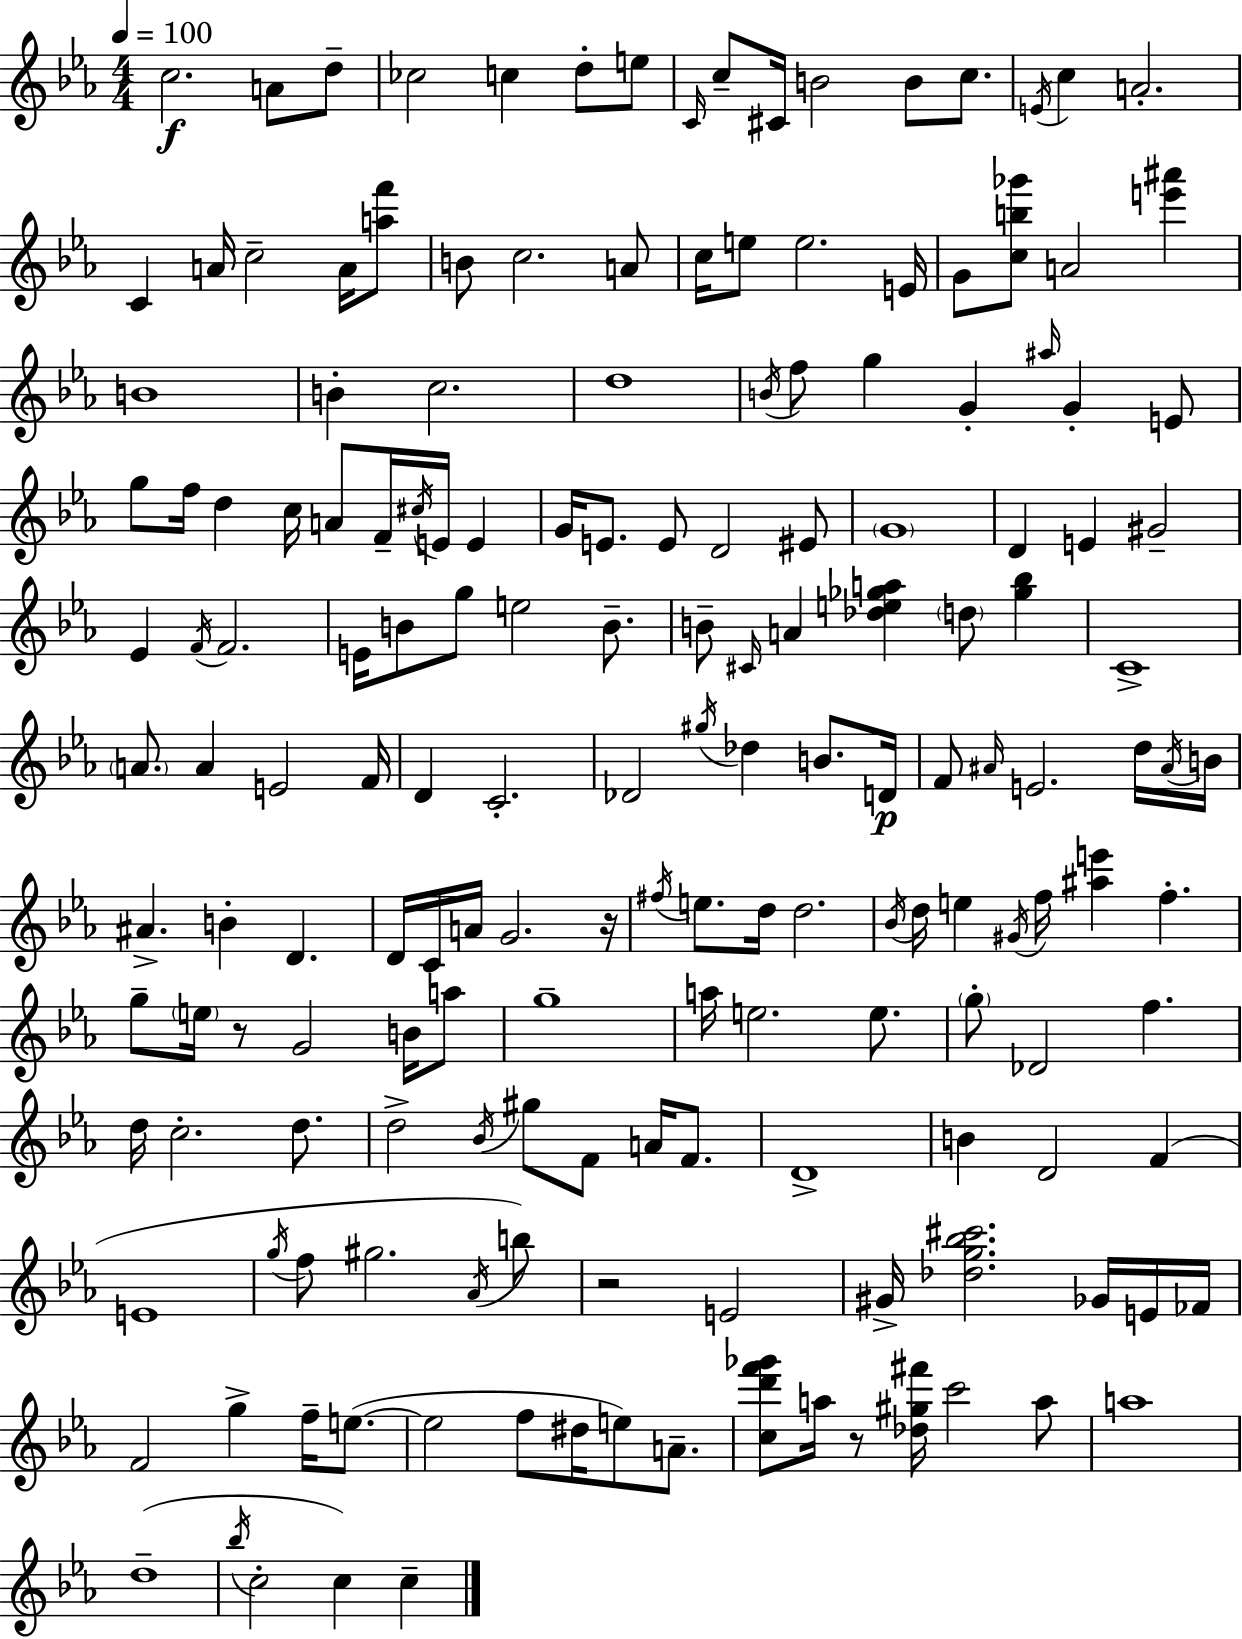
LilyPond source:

{
  \clef treble
  \numericTimeSignature
  \time 4/4
  \key ees \major
  \tempo 4 = 100
  c''2.\f a'8 d''8-- | ces''2 c''4 d''8-. e''8 | \grace { c'16 } c''8-- cis'16 b'2 b'8 c''8. | \acciaccatura { e'16 } c''4 a'2.-. | \break c'4 a'16 c''2-- a'16 <a'' f'''>8 | b'8 c''2. a'8 | c''16 e''8 e''2. e'16 | g'8 <c'' b'' ges'''>8 a'2 <e''' ais'''>4 | \break b'1 | b'4-. c''2. | d''1 | \acciaccatura { b'16 } f''8 g''4 g'4-. \grace { ais''16 } g'4-. e'8 | \break g''8 f''16 d''4 c''16 a'8 f'16-- \acciaccatura { cis''16 } e'16 e'4 | g'16 e'8. e'8 d'2 eis'8 | \parenthesize g'1 | d'4 e'4 gis'2-- | \break ees'4 \acciaccatura { f'16 } f'2. | e'16 b'8 g''8 e''2 b'8.-- | b'8-- \grace { cis'16 } a'4 <des'' e'' ges'' a''>4 \parenthesize d''8 <ges'' bes''>4 | c'1-> | \break \parenthesize a'8. a'4 e'2 f'16 | d'4 c'2.-. | des'2 \acciaccatura { gis''16 } des''4 b'8. d'16\p | f'8 \grace { ais'16 } e'2. d''16 \acciaccatura { ais'16 } b'16 | \break ais'4.-> b'4-. d'4. | d'16 c'16 a'16 g'2. r16 | \acciaccatura { fis''16 } e''8. d''16 d''2. | \acciaccatura { bes'16 } d''16 e''4 \acciaccatura { gis'16 } f''16 <ais'' e'''>4 f''4.-. | \break g''8-- \parenthesize e''16 r8 g'2 b'16 a''8 | g''1-- | a''16 e''2. e''8. | \parenthesize g''8-. des'2 f''4. | \break d''16 c''2.-. d''8. | d''2-> \acciaccatura { bes'16 } gis''8 f'8 a'16 f'8. | d'1-> | b'4 d'2 f'4( | \break e'1 | \acciaccatura { g''16 } f''8 gis''2. \acciaccatura { aes'16 }) b''8 | r2 e'2 | gis'16-> <des'' g'' bes'' cis'''>2. ges'16 e'16 fes'16 | \break f'2 g''4-> f''16-- e''8.~( | e''2 f''8 dis''16 e''8) a'8.-- | <c'' d''' f''' ges'''>8 a''16 r8 <des'' gis'' fis'''>16 c'''2 a''8 | a''1 | \break d''1--( | \acciaccatura { bes''16 } c''2-. c''4) c''4-- | \bar "|."
}